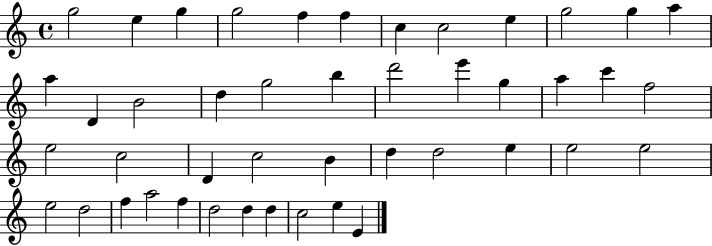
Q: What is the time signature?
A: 4/4